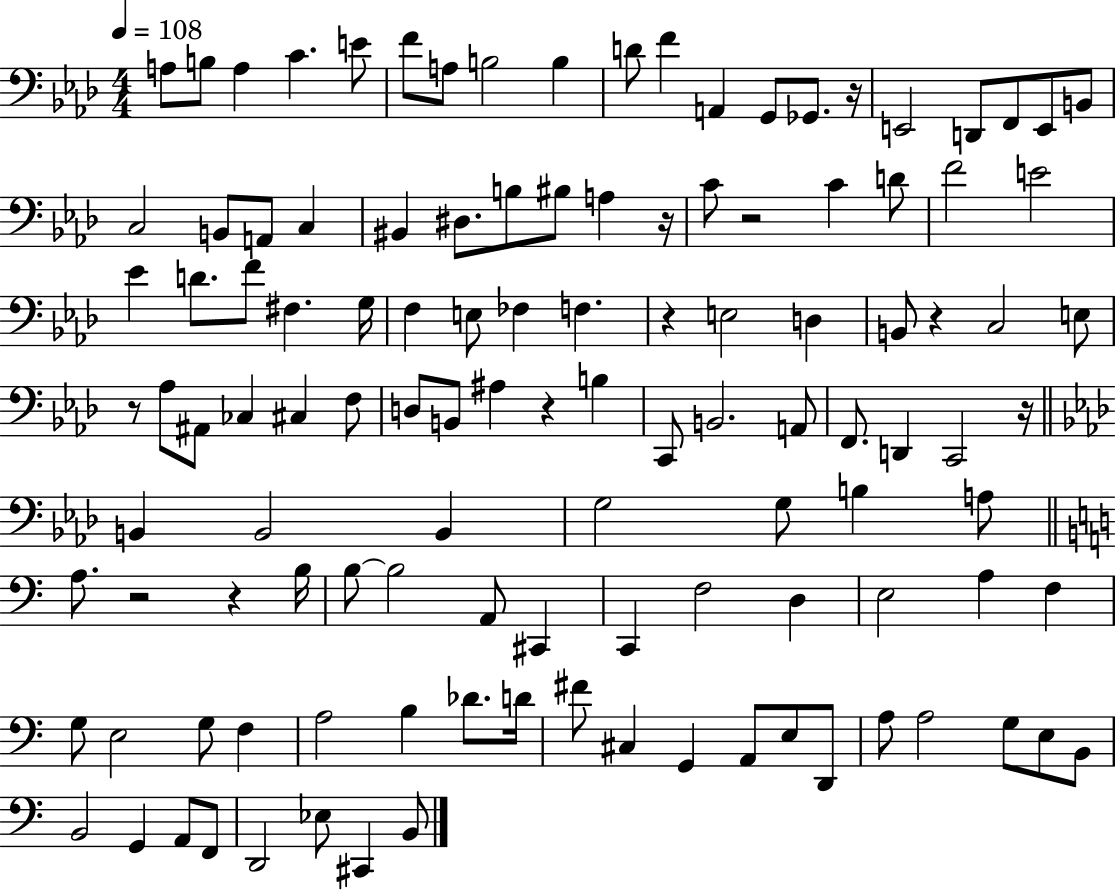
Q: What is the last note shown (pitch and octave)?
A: B2